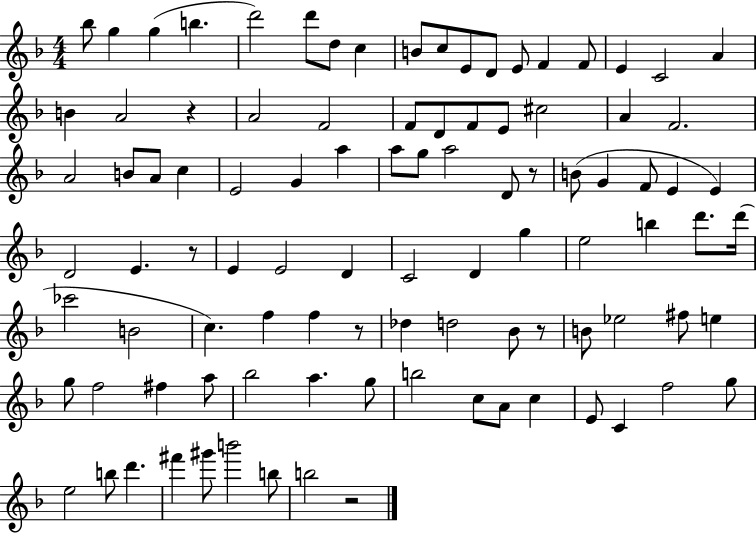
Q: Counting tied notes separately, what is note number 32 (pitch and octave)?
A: A4